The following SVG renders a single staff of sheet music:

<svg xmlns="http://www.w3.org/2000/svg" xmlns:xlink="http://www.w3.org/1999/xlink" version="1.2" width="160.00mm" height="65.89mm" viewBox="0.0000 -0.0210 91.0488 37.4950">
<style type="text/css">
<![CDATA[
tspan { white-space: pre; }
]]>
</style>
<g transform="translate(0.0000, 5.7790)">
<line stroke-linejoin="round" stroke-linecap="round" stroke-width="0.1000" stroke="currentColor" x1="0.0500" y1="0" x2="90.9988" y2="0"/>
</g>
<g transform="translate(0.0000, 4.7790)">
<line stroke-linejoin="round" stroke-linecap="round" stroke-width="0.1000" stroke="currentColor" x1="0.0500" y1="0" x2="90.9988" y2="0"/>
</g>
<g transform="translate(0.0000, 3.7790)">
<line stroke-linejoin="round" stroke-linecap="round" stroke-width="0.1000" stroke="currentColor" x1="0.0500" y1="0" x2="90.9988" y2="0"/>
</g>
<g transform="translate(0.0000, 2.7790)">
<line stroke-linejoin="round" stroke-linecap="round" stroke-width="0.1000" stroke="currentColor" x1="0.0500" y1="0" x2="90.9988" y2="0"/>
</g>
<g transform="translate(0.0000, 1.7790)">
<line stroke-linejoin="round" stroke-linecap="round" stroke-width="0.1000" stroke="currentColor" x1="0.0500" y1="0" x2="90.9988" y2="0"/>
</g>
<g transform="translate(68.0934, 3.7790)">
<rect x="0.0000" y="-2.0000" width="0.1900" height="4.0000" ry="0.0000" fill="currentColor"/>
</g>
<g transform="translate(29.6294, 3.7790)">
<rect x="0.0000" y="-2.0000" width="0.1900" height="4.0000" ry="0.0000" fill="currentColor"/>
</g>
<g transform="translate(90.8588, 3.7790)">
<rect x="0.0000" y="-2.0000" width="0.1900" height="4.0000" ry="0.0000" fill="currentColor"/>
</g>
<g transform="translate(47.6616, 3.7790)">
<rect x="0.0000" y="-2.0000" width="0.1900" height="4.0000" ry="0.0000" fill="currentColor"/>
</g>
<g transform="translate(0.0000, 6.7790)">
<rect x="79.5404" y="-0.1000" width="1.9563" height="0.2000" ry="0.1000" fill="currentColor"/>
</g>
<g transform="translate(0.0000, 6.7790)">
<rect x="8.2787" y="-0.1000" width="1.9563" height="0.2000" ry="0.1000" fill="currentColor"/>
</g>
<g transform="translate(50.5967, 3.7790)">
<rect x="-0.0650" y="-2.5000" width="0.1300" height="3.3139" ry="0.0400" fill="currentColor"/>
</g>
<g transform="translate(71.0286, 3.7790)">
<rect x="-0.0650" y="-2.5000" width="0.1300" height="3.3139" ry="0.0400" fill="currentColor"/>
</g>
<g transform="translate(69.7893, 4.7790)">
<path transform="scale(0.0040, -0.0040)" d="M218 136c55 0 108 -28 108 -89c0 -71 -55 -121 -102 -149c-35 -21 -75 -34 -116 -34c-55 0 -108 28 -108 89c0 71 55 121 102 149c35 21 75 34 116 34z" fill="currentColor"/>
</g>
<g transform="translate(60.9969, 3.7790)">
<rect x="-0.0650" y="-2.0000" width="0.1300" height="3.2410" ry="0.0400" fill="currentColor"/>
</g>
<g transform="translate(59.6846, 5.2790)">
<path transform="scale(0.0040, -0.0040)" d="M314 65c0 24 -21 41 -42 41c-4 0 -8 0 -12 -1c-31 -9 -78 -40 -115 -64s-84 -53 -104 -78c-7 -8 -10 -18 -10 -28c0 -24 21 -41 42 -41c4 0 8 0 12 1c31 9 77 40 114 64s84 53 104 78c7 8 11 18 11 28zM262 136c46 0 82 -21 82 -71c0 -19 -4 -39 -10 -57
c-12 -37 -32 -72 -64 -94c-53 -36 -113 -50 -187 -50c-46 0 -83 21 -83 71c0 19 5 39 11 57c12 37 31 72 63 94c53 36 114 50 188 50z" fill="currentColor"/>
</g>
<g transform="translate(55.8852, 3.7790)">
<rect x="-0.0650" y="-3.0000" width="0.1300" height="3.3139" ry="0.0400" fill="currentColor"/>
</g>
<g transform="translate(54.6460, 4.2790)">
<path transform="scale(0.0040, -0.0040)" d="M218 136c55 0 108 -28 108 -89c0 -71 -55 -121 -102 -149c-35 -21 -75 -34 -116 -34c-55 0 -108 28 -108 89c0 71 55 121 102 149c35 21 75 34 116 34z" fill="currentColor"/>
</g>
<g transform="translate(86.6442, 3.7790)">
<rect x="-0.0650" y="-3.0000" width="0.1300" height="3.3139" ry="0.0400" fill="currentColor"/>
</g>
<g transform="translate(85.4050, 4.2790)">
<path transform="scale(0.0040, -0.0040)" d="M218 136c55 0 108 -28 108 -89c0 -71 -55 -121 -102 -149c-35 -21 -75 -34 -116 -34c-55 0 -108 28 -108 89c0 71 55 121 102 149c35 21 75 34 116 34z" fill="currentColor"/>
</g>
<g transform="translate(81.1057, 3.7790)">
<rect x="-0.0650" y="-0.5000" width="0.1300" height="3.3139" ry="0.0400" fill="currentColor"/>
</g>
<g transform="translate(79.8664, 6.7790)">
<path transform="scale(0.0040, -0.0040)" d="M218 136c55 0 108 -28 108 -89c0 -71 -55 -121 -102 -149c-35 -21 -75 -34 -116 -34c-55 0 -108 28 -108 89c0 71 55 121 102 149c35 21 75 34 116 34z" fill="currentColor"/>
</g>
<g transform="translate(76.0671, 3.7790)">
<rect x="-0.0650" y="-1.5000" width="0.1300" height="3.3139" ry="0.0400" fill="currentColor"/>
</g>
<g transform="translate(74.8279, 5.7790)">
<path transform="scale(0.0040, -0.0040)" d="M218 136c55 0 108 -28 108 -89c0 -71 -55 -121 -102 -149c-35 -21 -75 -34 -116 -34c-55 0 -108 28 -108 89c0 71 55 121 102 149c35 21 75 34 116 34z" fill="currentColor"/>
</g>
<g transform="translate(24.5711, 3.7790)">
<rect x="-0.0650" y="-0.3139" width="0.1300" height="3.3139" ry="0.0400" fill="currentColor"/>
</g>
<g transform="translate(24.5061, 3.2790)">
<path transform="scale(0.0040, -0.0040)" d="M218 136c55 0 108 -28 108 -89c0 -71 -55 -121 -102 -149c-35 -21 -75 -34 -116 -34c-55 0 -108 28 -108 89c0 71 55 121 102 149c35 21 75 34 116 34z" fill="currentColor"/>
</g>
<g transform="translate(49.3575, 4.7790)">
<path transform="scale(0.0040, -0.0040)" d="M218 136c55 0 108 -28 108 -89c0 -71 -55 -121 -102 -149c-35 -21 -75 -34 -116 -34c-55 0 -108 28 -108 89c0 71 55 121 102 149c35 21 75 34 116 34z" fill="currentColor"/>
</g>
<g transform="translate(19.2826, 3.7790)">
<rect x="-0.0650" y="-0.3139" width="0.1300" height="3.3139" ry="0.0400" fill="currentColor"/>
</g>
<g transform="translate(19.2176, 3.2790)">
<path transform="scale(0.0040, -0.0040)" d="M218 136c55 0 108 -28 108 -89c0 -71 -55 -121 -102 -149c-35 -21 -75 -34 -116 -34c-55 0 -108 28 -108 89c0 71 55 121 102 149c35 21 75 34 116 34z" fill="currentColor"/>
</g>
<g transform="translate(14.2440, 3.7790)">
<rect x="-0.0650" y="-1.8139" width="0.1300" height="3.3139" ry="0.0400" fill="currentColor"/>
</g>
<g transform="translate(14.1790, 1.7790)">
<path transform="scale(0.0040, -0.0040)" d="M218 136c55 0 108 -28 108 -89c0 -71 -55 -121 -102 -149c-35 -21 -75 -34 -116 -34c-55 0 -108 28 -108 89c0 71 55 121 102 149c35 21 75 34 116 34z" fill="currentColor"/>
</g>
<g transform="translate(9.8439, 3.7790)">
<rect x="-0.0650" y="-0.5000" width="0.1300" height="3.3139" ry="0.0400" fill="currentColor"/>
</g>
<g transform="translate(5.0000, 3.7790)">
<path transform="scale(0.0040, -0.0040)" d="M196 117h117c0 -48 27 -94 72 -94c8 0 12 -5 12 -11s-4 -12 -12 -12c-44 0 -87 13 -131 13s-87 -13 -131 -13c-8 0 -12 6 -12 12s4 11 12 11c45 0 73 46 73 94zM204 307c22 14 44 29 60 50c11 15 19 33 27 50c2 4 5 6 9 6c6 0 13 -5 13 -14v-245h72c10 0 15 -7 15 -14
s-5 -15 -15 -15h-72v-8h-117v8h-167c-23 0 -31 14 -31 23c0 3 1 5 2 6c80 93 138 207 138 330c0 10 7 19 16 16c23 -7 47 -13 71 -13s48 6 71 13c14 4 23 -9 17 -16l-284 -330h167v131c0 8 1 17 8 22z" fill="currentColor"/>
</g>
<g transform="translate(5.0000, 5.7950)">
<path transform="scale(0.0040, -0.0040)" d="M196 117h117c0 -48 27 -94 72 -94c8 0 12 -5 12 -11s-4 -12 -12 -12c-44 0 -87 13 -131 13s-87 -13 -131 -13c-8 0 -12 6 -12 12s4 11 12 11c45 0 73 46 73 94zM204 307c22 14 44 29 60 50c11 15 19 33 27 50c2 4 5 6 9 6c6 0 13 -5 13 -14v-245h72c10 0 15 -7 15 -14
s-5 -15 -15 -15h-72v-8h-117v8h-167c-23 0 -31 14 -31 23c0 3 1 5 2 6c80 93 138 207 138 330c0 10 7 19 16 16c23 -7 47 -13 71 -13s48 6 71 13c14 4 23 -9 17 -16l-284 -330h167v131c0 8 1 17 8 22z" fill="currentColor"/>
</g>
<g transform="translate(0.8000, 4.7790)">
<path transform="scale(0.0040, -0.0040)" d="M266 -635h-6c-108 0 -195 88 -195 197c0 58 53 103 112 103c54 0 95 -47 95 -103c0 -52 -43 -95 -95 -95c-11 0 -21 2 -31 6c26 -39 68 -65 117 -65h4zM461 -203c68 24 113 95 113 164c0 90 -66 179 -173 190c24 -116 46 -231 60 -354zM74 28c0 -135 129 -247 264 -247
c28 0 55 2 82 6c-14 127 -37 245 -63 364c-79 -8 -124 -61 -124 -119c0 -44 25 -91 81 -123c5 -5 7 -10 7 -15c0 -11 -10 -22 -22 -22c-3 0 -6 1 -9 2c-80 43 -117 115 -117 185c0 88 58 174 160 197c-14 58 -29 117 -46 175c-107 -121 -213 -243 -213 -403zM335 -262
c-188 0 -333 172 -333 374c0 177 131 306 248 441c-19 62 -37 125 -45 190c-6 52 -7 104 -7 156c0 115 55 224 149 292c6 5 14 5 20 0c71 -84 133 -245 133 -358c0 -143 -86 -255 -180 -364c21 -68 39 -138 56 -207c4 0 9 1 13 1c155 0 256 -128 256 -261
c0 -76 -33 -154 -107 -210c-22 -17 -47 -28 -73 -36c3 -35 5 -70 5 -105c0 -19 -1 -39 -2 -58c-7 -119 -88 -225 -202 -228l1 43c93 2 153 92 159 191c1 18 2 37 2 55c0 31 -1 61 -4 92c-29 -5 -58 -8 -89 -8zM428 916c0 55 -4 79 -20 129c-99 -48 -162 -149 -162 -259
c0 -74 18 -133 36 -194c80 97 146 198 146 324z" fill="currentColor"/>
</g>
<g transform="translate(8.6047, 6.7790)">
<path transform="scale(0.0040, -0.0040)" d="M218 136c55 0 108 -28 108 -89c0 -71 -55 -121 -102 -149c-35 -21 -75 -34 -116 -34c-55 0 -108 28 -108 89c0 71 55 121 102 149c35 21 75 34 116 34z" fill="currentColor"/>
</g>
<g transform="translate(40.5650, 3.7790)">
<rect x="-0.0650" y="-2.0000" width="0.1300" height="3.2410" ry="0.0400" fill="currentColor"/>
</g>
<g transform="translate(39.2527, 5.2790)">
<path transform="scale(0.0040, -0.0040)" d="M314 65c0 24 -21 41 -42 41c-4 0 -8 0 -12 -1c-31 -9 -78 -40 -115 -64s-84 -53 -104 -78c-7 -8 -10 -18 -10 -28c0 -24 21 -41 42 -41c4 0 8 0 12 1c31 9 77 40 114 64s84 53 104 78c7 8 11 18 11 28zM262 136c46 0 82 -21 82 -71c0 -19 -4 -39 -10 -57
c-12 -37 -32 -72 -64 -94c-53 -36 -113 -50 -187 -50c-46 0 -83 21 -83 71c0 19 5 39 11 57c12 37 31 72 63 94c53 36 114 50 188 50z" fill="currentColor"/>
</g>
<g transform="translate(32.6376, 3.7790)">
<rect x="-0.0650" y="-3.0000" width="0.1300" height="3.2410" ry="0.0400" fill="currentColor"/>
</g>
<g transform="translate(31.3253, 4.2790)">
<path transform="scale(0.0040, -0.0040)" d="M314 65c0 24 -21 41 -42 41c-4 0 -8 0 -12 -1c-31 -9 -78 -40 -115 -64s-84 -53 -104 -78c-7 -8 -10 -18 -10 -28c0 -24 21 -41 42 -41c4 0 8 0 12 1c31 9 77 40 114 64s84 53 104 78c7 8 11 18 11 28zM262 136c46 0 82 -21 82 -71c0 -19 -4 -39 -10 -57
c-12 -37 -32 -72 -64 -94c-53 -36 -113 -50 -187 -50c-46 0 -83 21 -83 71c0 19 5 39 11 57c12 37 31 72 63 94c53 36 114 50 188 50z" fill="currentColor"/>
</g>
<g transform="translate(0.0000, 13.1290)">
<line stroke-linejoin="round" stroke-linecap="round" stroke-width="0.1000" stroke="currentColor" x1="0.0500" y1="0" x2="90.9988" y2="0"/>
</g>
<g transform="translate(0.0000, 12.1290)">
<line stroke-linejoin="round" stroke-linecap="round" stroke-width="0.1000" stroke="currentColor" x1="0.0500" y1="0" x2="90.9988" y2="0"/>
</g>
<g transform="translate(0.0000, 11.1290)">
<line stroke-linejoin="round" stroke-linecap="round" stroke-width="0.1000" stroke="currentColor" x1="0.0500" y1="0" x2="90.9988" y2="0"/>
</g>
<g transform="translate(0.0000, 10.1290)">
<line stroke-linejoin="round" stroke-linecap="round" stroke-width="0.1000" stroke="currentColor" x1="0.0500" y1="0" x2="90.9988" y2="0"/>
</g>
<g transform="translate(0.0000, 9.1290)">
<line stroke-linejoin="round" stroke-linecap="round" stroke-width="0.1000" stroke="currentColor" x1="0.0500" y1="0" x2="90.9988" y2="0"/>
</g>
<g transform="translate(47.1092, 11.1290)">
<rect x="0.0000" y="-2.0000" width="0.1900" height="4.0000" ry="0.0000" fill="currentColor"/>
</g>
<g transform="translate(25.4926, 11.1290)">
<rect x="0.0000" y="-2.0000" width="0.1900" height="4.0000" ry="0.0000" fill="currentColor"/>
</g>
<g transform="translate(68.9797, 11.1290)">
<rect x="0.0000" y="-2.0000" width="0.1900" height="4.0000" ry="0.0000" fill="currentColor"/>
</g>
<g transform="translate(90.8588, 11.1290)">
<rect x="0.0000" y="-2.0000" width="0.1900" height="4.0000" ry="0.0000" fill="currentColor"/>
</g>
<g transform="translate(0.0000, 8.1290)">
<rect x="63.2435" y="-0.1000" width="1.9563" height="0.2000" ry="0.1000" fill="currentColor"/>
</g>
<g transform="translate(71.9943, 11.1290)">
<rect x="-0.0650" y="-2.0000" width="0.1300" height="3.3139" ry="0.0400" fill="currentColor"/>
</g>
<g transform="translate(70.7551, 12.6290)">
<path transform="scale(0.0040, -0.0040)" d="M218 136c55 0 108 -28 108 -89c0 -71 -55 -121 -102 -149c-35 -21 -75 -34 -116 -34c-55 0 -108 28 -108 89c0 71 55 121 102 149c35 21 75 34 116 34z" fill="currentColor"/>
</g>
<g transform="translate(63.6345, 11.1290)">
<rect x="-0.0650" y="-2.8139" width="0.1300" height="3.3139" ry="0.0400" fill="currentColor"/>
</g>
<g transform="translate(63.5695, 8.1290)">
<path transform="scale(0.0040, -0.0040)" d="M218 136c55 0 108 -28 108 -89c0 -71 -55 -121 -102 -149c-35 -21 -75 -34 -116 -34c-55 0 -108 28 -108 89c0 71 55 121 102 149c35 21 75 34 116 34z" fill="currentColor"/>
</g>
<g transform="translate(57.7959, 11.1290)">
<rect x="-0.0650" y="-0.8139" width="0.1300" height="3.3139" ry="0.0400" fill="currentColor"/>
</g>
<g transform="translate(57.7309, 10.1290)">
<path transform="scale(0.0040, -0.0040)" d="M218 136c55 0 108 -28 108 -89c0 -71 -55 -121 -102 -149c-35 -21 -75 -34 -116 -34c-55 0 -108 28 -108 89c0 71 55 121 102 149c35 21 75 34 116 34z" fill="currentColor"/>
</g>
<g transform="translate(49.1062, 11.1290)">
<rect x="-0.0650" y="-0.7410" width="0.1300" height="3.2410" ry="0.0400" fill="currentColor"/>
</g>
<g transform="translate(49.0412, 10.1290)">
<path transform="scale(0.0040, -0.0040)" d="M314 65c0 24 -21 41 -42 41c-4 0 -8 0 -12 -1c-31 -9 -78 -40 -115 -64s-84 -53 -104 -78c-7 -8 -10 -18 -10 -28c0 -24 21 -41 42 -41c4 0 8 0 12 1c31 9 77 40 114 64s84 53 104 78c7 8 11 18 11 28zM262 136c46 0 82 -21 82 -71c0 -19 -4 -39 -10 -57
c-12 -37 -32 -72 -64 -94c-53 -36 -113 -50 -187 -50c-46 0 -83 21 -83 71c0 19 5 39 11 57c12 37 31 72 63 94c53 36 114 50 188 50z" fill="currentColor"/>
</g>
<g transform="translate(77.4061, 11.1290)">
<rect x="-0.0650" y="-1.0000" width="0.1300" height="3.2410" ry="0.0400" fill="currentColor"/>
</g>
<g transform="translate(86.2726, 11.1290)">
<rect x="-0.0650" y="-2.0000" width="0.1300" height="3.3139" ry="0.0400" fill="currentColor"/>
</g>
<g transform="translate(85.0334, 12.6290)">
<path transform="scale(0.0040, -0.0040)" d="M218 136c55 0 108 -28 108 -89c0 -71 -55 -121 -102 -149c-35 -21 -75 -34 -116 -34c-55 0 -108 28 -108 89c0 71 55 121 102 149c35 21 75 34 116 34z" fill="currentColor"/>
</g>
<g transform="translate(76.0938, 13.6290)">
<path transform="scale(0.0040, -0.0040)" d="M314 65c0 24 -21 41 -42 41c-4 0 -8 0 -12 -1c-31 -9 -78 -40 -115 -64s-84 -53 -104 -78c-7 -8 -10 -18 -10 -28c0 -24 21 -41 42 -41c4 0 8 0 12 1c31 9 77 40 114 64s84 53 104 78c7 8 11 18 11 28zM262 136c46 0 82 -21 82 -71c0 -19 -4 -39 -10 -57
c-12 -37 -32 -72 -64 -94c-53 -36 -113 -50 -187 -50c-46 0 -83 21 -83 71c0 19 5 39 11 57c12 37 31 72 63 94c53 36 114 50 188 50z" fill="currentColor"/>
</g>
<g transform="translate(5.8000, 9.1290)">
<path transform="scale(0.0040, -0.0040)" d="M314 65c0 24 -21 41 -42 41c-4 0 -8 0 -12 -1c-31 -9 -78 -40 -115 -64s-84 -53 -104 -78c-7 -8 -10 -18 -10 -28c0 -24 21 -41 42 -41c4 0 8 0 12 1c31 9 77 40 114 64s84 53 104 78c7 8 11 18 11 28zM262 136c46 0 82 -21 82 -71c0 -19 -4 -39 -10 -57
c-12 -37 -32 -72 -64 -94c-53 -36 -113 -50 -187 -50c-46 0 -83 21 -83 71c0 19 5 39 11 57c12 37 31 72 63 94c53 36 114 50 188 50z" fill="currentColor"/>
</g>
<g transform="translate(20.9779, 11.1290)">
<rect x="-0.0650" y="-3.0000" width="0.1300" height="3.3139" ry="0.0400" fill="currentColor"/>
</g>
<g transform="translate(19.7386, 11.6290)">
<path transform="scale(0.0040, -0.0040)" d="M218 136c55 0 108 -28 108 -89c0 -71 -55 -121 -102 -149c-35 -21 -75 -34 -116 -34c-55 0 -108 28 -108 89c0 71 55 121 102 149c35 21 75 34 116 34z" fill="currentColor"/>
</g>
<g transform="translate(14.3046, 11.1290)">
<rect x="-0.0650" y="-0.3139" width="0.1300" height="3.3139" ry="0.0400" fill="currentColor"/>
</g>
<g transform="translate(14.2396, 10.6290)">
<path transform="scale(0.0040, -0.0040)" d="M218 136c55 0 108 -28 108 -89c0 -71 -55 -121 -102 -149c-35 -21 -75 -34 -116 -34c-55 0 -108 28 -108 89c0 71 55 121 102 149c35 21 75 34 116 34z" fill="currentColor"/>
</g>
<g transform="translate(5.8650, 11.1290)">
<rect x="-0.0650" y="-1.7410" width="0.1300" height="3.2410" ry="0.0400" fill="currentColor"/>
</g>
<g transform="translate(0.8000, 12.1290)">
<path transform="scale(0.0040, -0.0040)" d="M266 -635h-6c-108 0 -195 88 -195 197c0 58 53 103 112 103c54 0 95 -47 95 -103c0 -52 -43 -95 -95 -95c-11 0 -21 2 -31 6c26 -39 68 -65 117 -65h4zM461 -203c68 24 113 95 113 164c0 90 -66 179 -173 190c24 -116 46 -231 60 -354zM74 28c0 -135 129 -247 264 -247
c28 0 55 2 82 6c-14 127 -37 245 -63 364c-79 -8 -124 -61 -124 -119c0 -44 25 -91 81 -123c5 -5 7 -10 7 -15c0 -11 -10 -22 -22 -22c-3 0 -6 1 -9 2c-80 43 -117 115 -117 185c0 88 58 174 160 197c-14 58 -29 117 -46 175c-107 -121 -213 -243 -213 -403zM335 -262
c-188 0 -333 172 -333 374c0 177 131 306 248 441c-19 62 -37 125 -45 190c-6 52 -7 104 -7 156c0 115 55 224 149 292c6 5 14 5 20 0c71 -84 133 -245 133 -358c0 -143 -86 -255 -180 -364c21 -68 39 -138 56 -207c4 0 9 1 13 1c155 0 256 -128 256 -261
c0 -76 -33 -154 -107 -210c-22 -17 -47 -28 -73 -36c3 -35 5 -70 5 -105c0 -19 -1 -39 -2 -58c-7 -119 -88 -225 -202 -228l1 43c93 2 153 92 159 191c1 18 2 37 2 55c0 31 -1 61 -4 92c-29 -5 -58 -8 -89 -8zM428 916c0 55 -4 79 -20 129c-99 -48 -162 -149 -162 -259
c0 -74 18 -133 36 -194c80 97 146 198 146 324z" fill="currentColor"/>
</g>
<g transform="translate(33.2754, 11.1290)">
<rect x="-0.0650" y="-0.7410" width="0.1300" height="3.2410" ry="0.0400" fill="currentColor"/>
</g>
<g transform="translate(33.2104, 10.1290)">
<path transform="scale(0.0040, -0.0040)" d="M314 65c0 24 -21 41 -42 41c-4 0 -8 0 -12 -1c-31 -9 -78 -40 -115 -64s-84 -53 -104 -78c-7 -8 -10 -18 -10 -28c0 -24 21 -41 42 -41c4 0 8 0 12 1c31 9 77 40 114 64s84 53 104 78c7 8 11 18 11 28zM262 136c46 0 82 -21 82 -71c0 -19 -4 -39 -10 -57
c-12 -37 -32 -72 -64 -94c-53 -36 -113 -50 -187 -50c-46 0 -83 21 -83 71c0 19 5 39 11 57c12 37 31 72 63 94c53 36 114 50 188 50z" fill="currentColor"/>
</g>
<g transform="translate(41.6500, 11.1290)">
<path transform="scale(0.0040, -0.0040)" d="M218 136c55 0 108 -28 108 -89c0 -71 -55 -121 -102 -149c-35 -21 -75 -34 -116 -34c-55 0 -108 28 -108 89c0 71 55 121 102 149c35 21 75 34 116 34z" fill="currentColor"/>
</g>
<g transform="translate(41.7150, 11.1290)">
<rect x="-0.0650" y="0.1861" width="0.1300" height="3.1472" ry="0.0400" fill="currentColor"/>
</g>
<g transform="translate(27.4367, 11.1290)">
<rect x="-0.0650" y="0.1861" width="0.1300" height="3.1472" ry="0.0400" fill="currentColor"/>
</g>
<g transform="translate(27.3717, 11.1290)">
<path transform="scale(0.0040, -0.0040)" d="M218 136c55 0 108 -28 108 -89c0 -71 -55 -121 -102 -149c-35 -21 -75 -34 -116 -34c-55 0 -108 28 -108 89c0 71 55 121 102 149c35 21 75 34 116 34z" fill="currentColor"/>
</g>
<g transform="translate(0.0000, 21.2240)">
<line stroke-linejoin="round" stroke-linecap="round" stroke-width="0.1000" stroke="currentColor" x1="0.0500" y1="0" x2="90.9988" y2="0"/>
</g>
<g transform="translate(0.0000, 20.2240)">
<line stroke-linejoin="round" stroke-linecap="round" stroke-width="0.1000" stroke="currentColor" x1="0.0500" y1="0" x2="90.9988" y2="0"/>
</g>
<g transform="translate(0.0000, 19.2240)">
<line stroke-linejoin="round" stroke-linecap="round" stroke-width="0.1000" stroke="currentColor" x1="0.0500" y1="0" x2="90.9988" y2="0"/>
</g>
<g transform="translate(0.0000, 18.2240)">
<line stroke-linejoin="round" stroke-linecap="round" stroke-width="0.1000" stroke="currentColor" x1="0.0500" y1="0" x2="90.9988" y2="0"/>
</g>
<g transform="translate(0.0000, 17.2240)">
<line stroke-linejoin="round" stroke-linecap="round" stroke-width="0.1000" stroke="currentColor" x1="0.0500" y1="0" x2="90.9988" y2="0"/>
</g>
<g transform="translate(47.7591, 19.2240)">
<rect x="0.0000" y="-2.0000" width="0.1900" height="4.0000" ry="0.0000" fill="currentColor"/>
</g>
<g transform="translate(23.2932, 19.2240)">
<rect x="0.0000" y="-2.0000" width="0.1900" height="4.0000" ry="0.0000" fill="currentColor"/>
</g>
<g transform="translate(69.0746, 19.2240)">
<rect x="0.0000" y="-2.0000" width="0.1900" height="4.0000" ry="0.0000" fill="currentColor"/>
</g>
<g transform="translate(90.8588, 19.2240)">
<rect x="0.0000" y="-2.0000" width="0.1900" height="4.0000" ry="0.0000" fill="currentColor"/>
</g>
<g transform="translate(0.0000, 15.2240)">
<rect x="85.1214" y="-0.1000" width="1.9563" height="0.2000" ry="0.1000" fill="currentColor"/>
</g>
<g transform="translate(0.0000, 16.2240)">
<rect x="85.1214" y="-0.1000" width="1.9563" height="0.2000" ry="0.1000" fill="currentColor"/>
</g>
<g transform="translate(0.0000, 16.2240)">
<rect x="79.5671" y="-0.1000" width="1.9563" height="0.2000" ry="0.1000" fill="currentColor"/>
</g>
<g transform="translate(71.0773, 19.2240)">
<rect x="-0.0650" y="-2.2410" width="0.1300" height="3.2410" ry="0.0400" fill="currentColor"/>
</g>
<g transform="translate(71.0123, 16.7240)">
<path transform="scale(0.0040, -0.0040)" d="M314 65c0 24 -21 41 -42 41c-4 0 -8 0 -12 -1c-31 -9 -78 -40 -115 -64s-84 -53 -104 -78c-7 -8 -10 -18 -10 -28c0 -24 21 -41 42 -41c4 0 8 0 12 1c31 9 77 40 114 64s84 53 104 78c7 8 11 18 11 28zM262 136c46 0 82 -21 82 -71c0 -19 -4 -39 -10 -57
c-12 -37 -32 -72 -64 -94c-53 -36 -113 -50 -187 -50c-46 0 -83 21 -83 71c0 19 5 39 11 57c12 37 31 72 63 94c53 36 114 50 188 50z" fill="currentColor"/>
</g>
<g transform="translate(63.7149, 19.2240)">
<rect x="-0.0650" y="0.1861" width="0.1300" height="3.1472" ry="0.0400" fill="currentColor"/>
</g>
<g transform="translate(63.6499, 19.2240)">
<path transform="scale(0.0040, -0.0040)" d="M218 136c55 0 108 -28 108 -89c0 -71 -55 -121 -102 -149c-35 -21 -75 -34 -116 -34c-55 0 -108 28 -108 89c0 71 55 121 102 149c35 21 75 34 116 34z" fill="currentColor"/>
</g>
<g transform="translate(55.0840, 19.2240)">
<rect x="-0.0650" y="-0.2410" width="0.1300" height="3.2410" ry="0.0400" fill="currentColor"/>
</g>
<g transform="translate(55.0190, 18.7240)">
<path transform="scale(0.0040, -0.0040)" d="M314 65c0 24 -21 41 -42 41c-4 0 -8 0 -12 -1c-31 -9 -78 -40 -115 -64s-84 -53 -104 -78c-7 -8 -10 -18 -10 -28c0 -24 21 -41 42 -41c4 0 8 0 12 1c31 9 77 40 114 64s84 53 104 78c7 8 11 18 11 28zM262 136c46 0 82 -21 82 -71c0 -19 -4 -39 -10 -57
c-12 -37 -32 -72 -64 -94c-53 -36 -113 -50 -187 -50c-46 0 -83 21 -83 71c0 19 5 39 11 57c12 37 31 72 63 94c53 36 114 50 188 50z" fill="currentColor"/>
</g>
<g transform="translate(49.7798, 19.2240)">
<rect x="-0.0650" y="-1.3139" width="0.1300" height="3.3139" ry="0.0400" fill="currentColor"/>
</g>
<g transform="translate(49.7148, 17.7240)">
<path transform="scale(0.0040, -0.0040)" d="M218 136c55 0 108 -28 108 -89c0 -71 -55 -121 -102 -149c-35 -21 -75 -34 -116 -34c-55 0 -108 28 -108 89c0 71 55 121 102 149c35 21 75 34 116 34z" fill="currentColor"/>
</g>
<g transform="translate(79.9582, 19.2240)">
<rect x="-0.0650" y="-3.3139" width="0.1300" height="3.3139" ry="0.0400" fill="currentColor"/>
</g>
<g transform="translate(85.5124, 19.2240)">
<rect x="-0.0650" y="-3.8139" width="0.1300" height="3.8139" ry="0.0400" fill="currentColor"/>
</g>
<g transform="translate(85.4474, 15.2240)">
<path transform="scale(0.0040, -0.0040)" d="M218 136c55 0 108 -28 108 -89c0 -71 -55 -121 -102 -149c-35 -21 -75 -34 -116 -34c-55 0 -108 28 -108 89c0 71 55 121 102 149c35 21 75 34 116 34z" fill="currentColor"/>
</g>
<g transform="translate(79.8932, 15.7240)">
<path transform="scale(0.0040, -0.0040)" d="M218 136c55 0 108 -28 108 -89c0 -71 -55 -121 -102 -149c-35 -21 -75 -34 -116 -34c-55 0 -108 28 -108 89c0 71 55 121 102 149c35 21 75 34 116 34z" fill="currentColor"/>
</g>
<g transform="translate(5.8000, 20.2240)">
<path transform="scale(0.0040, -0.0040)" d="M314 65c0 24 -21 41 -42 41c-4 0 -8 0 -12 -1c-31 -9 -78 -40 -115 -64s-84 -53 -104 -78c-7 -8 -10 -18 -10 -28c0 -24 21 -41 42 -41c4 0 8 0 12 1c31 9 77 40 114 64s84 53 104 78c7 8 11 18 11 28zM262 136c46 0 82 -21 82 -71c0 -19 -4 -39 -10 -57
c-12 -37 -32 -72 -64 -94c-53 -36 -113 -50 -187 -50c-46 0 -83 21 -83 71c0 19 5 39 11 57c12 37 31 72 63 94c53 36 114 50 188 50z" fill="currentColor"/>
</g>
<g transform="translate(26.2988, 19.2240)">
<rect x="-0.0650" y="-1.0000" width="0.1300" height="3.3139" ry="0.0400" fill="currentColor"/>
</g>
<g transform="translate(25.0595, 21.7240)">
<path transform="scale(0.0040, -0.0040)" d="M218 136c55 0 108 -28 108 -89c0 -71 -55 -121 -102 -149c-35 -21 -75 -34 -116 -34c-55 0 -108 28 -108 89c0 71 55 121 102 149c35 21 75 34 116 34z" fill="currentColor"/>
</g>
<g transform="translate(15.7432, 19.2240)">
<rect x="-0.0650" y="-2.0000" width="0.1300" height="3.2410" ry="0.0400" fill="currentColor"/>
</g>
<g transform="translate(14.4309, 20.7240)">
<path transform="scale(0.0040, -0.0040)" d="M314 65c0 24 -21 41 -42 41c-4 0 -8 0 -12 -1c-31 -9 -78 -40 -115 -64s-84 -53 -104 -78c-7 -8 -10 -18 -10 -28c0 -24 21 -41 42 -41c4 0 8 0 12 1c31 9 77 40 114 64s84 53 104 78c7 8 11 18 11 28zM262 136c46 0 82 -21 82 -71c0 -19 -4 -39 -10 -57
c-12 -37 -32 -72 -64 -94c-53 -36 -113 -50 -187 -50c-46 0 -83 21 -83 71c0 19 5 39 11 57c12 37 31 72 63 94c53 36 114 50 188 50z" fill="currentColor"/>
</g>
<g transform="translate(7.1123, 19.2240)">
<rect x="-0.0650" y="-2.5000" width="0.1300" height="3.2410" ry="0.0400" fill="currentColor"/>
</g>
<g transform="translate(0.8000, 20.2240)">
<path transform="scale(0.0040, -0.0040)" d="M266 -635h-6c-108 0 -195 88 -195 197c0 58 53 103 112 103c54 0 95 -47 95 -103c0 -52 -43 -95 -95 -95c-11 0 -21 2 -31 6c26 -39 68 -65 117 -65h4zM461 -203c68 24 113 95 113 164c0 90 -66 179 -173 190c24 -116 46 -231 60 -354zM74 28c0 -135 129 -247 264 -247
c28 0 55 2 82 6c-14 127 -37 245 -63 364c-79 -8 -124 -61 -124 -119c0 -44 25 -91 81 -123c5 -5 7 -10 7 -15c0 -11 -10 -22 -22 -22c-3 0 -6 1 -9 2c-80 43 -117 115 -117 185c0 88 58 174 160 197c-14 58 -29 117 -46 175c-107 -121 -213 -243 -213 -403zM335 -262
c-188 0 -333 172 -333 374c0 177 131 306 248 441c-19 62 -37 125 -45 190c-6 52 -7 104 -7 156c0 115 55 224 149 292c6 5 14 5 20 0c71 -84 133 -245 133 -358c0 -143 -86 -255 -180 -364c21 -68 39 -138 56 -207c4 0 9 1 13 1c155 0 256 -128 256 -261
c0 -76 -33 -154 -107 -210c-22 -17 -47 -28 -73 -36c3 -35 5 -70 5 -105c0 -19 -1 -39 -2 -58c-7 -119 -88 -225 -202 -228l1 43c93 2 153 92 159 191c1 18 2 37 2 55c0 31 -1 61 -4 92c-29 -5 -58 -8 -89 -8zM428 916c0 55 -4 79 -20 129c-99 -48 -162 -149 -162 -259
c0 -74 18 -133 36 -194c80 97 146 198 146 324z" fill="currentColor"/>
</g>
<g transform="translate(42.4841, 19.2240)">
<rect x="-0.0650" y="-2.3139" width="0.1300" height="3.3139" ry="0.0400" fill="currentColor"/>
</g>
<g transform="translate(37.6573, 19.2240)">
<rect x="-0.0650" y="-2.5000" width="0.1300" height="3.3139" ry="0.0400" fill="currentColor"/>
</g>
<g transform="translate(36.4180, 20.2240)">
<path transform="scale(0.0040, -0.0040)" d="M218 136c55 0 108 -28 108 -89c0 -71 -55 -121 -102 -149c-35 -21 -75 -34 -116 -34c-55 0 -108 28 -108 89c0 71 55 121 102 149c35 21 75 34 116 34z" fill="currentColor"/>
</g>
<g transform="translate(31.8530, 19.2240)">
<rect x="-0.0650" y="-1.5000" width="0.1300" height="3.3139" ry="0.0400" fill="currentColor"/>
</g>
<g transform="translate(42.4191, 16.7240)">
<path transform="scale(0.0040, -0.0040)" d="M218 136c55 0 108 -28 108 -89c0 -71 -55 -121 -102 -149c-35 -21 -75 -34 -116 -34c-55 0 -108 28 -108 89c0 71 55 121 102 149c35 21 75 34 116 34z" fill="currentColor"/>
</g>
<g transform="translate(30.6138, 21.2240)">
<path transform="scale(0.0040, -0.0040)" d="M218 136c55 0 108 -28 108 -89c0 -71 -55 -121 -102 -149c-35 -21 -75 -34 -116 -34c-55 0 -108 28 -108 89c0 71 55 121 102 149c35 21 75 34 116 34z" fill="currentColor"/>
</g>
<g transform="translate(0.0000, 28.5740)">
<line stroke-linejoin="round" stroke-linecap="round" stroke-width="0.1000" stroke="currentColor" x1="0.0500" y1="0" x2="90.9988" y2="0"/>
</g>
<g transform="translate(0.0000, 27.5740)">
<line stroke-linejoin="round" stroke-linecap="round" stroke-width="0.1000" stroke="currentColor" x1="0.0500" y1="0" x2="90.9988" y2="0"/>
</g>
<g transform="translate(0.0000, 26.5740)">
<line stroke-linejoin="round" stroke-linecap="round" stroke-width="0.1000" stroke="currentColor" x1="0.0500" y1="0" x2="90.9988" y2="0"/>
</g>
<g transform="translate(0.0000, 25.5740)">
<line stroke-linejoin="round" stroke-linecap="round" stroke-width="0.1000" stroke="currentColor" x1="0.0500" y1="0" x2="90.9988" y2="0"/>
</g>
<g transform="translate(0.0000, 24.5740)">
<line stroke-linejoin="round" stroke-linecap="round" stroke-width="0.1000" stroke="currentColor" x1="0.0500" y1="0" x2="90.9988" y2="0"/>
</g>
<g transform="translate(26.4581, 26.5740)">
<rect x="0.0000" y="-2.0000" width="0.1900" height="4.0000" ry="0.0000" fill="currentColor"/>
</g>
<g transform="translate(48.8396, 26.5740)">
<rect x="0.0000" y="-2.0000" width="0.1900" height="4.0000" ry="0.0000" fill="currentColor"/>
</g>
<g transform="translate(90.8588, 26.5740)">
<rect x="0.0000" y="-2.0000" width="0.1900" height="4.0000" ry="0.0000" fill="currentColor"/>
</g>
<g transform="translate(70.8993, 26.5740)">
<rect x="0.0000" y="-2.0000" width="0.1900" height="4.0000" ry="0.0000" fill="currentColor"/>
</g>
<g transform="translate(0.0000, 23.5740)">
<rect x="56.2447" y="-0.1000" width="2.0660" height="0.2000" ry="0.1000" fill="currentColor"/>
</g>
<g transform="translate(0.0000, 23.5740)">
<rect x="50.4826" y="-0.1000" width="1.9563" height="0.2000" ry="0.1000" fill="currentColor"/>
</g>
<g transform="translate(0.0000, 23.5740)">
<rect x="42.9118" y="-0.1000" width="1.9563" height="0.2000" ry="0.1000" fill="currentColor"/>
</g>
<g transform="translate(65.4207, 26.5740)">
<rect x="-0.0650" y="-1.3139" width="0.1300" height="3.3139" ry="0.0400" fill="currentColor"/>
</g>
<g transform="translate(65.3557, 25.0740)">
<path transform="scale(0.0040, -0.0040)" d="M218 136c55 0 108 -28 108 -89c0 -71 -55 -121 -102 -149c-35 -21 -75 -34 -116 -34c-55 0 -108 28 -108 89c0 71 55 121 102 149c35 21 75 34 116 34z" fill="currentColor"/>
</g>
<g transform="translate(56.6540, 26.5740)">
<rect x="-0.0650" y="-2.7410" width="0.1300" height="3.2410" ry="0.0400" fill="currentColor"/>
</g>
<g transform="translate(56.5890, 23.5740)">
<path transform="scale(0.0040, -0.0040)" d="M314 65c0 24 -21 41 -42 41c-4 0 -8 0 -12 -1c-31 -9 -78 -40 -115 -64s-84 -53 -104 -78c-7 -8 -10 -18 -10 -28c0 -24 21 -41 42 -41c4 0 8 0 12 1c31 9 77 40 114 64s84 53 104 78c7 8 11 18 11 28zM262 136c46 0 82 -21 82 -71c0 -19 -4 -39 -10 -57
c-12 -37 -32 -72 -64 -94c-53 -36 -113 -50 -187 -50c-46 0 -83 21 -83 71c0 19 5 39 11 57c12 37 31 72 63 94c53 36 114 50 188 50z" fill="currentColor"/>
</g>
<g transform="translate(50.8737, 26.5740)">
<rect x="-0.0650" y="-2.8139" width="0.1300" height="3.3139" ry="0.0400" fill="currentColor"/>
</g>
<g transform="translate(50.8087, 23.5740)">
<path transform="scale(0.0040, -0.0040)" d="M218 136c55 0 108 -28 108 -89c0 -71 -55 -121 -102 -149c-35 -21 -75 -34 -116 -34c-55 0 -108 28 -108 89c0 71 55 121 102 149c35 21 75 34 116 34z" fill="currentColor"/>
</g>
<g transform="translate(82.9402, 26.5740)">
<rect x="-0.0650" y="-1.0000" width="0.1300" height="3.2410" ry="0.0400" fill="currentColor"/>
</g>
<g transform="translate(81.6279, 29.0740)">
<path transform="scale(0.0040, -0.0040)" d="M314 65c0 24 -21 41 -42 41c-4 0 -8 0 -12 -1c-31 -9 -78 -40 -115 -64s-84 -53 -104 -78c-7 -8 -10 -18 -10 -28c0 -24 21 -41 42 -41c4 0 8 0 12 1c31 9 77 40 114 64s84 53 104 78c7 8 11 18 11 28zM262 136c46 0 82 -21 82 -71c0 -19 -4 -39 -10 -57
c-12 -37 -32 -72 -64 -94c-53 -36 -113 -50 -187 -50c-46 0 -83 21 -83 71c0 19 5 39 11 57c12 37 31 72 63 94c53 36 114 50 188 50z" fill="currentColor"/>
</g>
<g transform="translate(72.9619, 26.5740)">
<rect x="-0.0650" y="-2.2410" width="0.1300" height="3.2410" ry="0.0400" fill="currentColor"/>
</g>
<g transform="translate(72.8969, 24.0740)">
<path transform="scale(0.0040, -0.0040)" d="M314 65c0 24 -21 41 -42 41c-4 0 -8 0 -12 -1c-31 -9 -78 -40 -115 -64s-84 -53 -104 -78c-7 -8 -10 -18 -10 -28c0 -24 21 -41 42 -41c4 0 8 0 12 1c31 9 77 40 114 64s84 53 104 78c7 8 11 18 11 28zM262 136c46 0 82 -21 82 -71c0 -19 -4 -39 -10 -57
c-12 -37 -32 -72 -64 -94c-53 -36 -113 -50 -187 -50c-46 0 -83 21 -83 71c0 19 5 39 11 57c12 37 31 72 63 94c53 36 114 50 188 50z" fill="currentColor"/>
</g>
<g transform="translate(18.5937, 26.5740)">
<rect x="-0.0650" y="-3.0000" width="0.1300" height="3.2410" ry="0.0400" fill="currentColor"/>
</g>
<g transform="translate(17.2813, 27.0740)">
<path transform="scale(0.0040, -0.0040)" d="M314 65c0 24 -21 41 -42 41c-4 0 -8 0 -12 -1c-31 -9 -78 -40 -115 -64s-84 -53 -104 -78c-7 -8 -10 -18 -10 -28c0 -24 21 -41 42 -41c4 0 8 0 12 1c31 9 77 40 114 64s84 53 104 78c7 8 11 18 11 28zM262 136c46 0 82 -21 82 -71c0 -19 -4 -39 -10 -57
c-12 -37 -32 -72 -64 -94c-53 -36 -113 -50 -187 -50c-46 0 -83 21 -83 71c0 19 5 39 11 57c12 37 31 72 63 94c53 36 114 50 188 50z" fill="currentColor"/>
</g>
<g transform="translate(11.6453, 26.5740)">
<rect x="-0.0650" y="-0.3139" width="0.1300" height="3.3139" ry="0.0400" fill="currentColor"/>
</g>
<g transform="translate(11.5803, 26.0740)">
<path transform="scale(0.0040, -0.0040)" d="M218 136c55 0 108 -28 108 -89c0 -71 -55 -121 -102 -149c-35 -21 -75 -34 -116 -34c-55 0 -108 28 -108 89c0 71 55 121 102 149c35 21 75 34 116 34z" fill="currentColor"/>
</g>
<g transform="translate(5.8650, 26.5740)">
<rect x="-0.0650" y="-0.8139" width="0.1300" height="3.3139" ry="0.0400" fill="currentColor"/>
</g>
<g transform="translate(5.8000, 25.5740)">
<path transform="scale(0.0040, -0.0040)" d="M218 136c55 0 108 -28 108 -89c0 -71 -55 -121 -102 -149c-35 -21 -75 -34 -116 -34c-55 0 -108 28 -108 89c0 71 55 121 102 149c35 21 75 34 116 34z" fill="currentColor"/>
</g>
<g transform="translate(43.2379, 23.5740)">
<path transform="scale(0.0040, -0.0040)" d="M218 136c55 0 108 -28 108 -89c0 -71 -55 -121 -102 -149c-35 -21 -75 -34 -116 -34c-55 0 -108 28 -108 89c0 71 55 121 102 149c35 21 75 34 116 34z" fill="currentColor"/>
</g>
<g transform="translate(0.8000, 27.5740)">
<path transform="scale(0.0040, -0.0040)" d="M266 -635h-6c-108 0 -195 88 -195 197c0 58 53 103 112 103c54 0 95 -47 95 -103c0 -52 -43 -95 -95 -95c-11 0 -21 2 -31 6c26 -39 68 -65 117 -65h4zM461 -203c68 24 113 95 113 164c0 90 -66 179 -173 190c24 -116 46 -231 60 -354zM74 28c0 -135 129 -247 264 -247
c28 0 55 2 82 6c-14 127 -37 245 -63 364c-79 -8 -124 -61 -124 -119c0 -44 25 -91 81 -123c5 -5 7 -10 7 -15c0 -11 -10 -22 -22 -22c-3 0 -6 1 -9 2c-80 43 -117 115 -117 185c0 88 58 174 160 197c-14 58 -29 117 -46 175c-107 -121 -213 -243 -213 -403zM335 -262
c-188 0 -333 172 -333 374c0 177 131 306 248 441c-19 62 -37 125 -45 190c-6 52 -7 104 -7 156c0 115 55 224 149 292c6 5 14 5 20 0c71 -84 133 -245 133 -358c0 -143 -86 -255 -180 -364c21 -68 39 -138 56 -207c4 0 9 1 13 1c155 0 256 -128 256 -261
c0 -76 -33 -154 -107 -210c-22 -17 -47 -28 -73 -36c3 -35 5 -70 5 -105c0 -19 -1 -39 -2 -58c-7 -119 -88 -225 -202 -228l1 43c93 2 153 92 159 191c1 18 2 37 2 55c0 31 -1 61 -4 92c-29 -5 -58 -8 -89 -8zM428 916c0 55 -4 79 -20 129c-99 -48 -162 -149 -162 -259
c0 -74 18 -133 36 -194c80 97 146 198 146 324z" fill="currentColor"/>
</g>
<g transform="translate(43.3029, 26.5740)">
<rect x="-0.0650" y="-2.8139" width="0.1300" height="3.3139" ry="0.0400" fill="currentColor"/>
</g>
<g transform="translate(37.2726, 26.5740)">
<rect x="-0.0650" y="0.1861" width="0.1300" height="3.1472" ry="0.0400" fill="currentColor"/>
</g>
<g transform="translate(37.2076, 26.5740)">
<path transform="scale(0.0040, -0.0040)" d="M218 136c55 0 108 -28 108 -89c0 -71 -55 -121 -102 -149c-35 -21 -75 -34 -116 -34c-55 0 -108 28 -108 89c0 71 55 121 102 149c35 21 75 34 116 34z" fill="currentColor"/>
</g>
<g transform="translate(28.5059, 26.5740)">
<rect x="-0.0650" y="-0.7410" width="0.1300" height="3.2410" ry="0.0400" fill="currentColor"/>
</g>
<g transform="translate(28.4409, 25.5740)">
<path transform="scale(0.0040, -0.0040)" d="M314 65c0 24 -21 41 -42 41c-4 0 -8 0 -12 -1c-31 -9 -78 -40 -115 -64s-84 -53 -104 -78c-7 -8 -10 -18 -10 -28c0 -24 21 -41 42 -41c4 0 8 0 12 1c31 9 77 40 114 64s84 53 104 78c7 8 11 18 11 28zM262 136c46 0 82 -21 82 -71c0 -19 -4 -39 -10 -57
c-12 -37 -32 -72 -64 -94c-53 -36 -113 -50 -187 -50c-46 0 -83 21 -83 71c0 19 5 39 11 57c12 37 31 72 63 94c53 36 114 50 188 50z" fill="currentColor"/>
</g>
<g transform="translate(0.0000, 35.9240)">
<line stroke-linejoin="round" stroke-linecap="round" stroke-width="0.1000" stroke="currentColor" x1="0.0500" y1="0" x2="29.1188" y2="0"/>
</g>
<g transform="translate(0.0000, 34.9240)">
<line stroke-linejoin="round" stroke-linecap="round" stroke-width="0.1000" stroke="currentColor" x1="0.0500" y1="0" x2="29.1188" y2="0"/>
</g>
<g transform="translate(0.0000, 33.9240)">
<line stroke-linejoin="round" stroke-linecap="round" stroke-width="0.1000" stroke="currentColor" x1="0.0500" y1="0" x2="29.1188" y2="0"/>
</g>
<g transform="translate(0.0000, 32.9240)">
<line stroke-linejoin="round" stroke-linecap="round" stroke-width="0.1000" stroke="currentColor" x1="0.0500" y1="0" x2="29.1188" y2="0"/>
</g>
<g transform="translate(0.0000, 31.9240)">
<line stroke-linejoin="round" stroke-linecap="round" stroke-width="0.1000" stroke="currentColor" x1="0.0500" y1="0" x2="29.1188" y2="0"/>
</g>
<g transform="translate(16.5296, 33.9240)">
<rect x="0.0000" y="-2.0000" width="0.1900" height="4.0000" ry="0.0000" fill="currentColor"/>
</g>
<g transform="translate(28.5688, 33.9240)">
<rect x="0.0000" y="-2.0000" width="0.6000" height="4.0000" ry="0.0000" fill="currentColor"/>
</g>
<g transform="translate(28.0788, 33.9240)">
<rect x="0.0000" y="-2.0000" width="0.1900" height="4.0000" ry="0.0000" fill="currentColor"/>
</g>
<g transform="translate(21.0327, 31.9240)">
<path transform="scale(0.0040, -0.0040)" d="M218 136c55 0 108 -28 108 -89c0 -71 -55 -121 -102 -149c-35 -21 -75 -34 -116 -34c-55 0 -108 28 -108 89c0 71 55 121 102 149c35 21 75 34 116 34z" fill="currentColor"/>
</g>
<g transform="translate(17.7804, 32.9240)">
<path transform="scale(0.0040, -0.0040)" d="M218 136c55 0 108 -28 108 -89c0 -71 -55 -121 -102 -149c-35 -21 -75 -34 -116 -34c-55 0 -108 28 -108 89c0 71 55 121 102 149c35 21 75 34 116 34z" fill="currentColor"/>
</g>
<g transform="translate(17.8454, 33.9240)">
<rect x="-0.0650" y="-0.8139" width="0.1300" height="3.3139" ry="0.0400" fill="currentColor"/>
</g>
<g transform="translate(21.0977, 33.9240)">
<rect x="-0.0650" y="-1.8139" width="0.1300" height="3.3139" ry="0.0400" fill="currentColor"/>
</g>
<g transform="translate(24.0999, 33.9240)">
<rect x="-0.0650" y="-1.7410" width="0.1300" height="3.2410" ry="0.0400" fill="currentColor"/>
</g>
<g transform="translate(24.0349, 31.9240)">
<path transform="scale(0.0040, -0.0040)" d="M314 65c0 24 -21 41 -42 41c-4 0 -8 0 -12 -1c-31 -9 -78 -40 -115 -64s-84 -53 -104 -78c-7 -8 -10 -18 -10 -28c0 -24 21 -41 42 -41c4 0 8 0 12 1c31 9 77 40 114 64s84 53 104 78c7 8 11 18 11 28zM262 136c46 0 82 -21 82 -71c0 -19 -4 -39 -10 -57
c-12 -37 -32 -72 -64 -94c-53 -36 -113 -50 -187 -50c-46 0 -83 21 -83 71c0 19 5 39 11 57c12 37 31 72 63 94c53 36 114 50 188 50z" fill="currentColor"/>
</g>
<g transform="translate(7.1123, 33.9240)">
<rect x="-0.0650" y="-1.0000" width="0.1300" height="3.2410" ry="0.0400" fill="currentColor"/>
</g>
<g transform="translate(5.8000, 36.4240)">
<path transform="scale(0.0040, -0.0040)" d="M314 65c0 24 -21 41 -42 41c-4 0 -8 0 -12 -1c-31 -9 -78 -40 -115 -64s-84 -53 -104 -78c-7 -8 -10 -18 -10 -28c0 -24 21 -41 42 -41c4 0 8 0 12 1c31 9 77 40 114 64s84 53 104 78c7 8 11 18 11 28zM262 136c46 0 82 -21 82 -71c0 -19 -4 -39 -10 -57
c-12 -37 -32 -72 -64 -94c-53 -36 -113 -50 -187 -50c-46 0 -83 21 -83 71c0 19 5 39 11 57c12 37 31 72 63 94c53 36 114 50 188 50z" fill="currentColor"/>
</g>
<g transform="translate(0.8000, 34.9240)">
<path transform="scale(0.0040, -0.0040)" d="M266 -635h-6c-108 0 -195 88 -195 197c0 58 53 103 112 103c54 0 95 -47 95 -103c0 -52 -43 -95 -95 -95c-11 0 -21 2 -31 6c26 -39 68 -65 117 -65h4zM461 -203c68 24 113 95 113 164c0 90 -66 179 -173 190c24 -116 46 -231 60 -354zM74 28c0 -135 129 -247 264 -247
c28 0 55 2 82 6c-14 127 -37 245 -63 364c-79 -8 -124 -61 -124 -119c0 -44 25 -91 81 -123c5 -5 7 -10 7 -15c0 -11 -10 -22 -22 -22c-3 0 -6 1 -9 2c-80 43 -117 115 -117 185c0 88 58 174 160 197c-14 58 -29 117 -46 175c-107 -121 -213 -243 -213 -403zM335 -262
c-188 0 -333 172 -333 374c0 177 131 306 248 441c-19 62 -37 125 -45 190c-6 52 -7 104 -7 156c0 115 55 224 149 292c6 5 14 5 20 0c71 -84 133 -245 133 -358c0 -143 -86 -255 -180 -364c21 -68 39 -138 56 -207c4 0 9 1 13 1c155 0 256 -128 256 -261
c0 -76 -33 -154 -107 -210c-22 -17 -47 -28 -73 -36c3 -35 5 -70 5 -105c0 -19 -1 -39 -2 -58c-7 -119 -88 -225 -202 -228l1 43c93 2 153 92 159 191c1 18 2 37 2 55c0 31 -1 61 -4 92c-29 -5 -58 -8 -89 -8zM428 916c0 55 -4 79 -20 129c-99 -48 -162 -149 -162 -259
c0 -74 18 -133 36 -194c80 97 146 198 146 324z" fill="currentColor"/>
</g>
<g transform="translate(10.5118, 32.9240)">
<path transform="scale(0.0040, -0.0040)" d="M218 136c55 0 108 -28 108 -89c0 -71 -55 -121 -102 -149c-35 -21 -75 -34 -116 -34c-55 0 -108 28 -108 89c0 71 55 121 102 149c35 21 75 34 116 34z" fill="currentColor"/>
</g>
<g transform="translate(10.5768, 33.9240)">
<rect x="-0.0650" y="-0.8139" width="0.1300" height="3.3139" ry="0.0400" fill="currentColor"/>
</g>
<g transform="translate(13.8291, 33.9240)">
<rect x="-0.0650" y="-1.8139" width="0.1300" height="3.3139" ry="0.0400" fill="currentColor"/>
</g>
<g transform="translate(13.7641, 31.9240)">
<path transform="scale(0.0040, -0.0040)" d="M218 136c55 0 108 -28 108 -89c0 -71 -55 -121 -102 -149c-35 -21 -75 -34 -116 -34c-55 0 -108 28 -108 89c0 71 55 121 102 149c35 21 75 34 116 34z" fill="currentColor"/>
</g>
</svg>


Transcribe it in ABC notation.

X:1
T:
M:4/4
L:1/8
K:C
C2 f2 c2 c2 | A4 F4 | G2 A2 F4 | G2 E2 C2 A2 |
f4 c2 A2 | B2 d4 B2 | d4 d2 a2 | F2 D4 F2 |
G4 F4 | D2 E2 G2 g2 | e2 c4 B2 | g4 b2 c'2 |
d2 c2 A4 | d4 B2 a2 | a2 a4 e2 | g4 D4 |
D4 d2 f2 | d2 f2 f4 |]